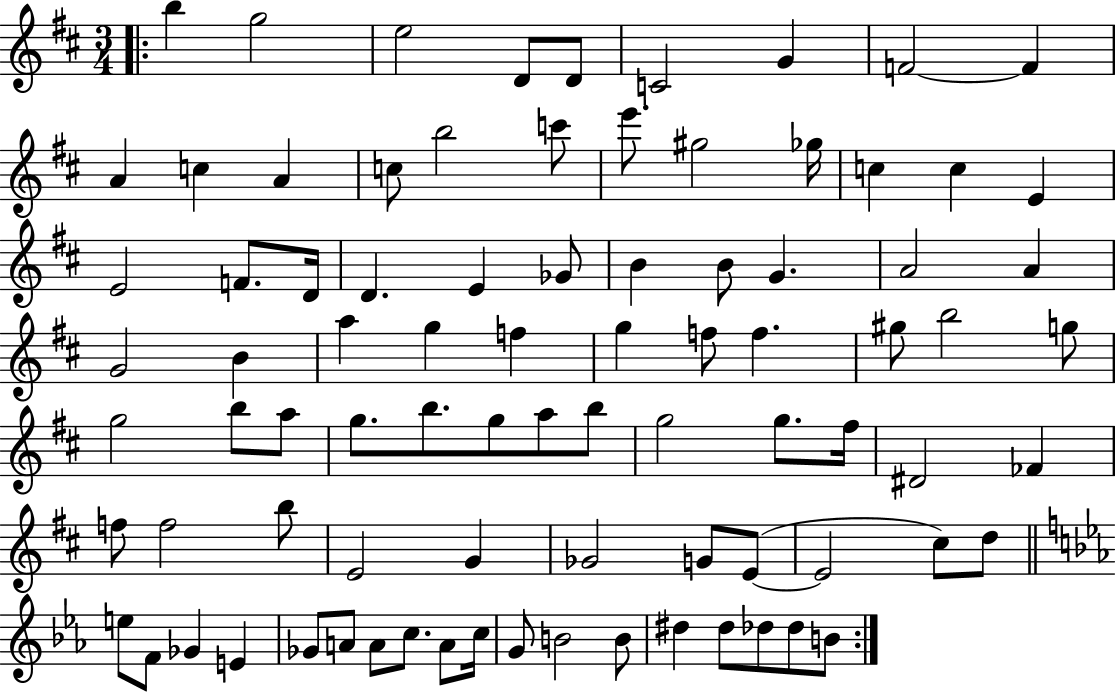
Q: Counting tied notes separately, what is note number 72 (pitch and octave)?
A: Gb4